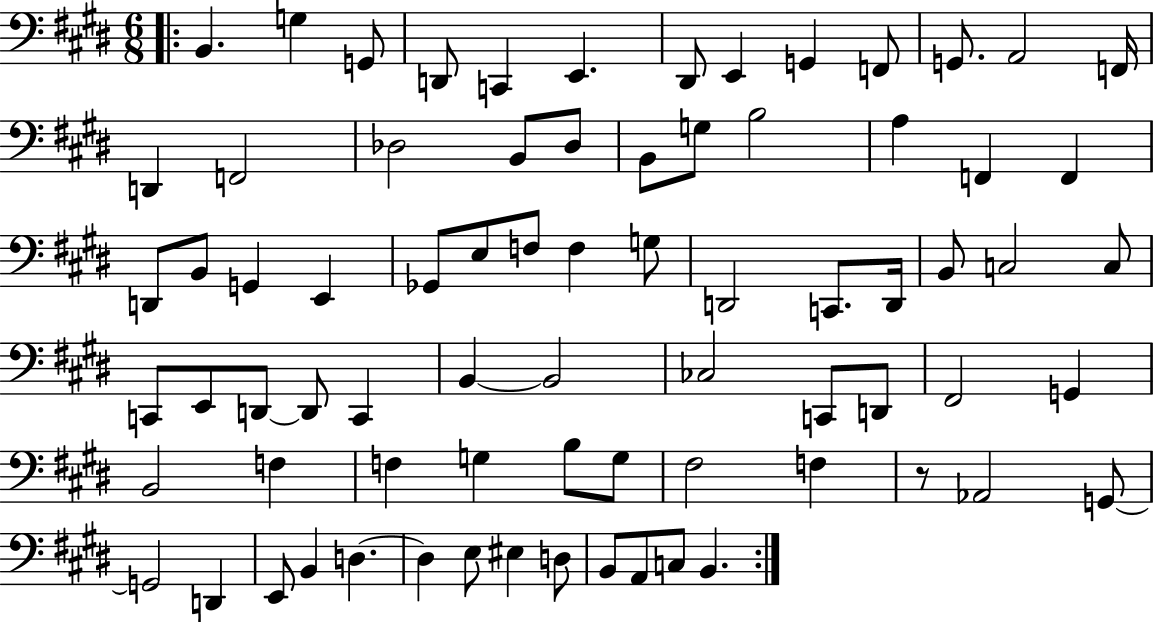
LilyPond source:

{
  \clef bass
  \numericTimeSignature
  \time 6/8
  \key e \major
  \repeat volta 2 { \bar ".|:" b,4. g4 g,8 | d,8 c,4 e,4. | dis,8 e,4 g,4 f,8 | g,8. a,2 f,16 | \break d,4 f,2 | des2 b,8 des8 | b,8 g8 b2 | a4 f,4 f,4 | \break d,8 b,8 g,4 e,4 | ges,8 e8 f8 f4 g8 | d,2 c,8. d,16 | b,8 c2 c8 | \break c,8 e,8 d,8~ d,8 c,4 | b,4~ b,2 | ces2 c,8 d,8 | fis,2 g,4 | \break b,2 f4 | f4 g4 b8 g8 | fis2 f4 | r8 aes,2 g,8~ | \break g,2 d,4 | e,8 b,4 d4.~ | d4 e8 eis4 d8 | b,8 a,8 c8 b,4. | \break }
}